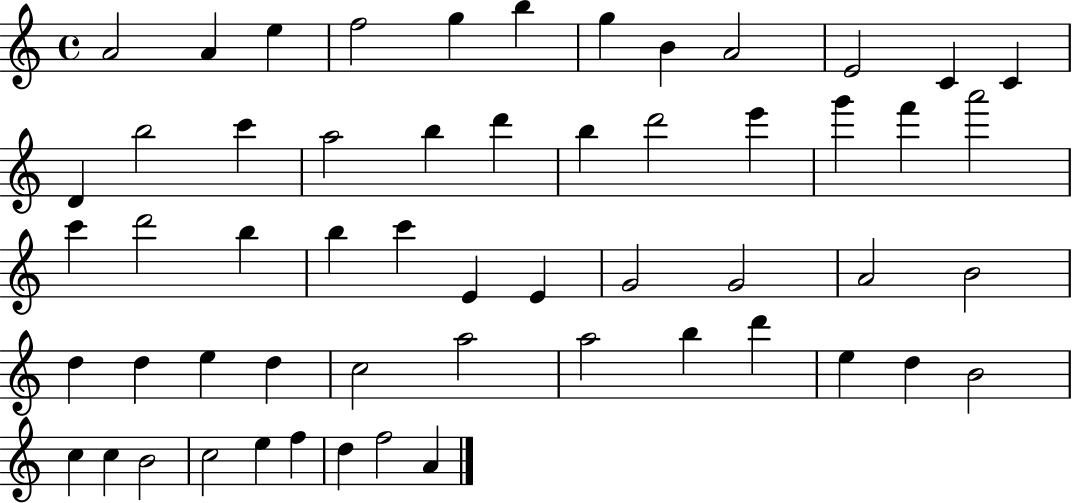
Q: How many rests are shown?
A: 0